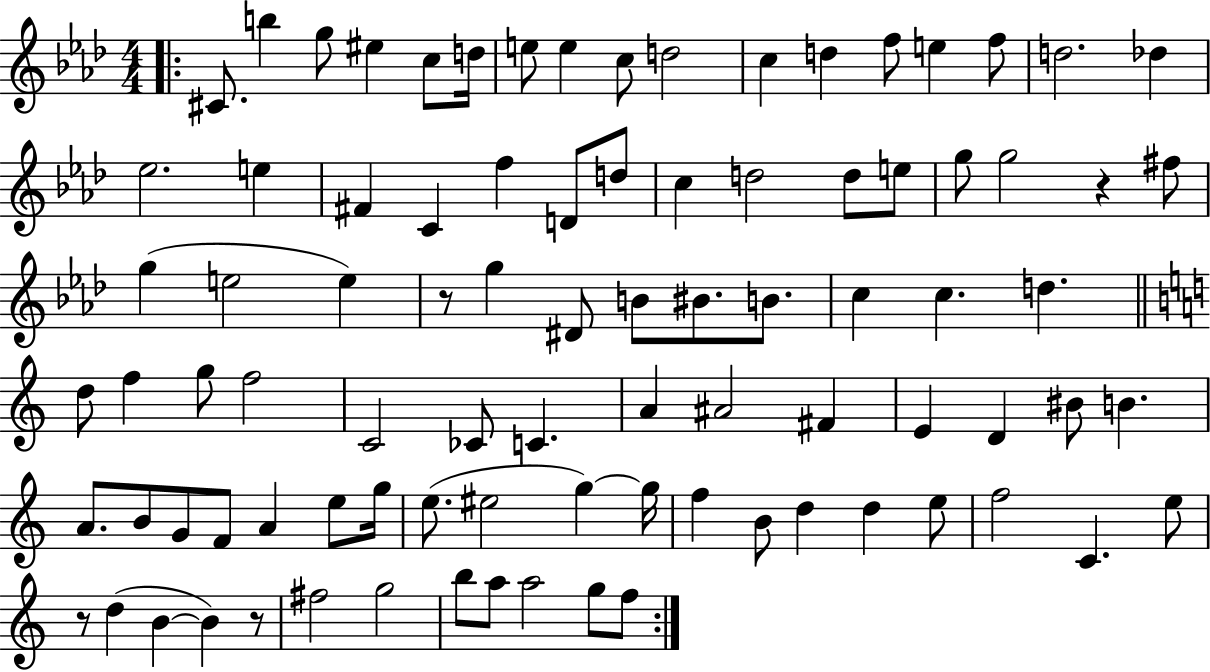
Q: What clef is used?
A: treble